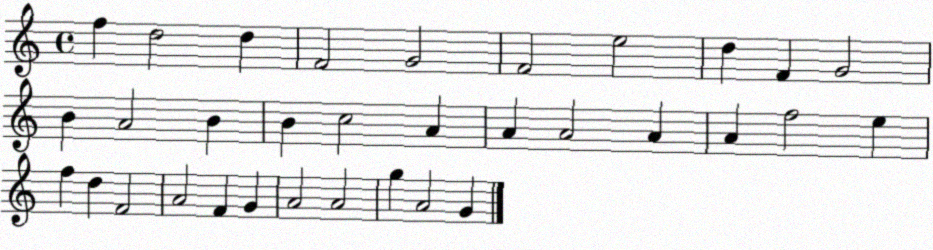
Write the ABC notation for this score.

X:1
T:
M:C
L:1/8
K:C
f2 d4 d2 | F4 G4 | F4 e4 | d2 F2 G4 |
B2 A4 B2 | B2 c4 A2 | A2 A4 A2 | A2 f4 e2 |
f2 d2 F4 | A4 F2 G2 | A4 A4 | g2 A4 G2 |]